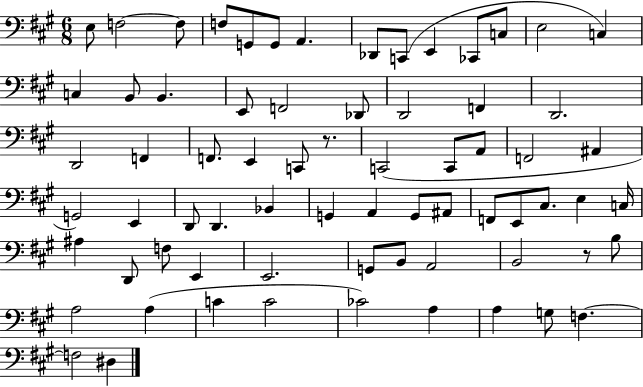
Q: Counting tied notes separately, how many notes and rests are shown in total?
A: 70